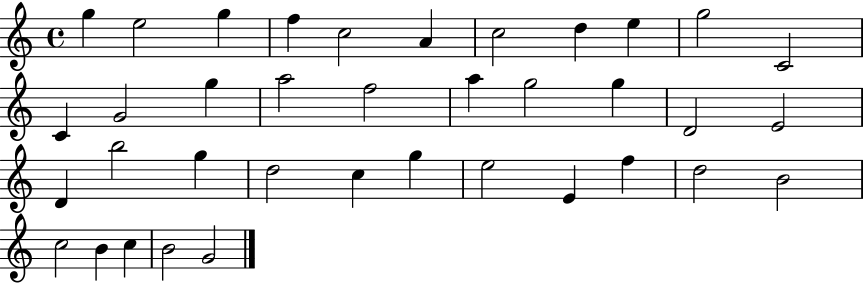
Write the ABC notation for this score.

X:1
T:
M:C
L:1/8
K:C
g2 e4 g2 | f2 c4 A2 | c4 d2 e2 | g4 C4 |
C2 G4 g2 | a4 f4 | a2 g4 g2 | D4 E4 |
D2 b4 g2 | d4 c2 g2 | e4 E2 f2 | d4 B4 |
c4 B2 c2 | B4 G4 |]